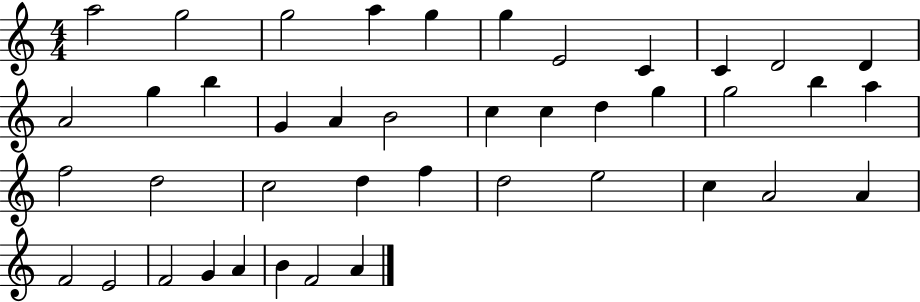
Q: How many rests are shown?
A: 0